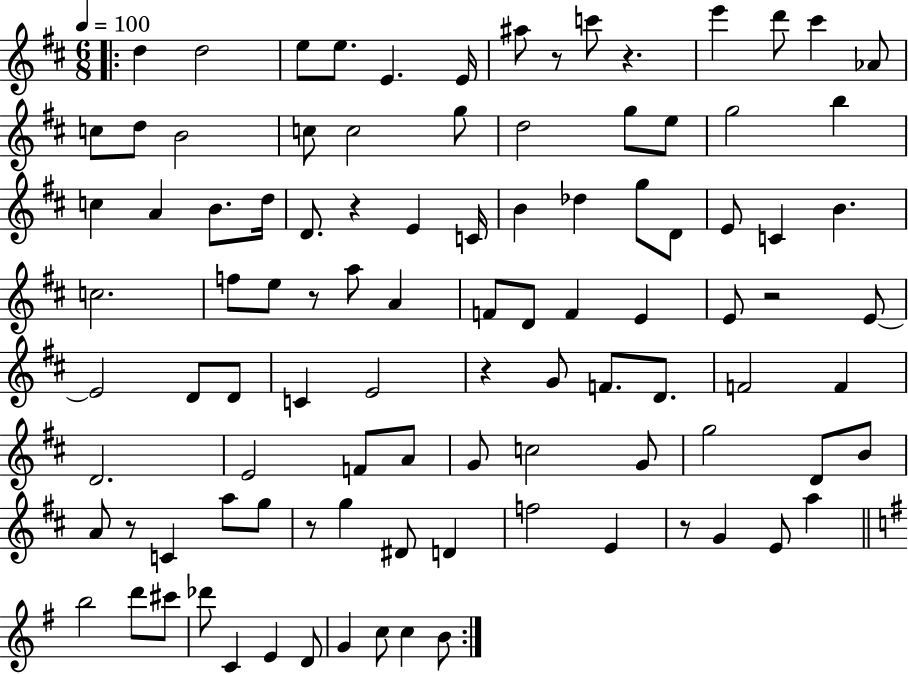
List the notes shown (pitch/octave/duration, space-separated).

D5/q D5/h E5/e E5/e. E4/q. E4/s A#5/e R/e C6/e R/q. E6/q D6/e C#6/q Ab4/e C5/e D5/e B4/h C5/e C5/h G5/e D5/h G5/e E5/e G5/h B5/q C5/q A4/q B4/e. D5/s D4/e. R/q E4/q C4/s B4/q Db5/q G5/e D4/e E4/e C4/q B4/q. C5/h. F5/e E5/e R/e A5/e A4/q F4/e D4/e F4/q E4/q E4/e R/h E4/e E4/h D4/e D4/e C4/q E4/h R/q G4/e F4/e. D4/e. F4/h F4/q D4/h. E4/h F4/e A4/e G4/e C5/h G4/e G5/h D4/e B4/e A4/e R/e C4/q A5/e G5/e R/e G5/q D#4/e D4/q F5/h E4/q R/e G4/q E4/e A5/q B5/h D6/e C#6/e Db6/e C4/q E4/q D4/e G4/q C5/e C5/q B4/e